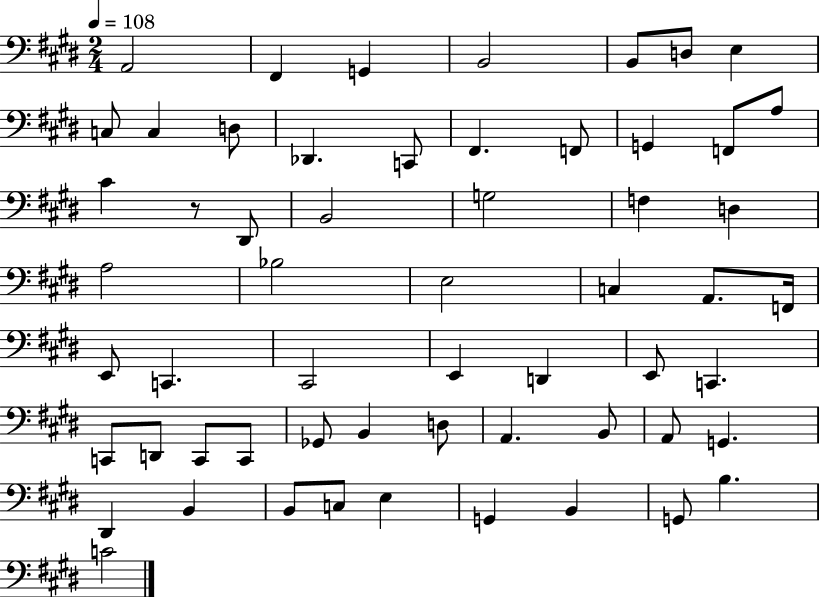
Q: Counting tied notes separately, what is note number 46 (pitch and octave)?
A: A2